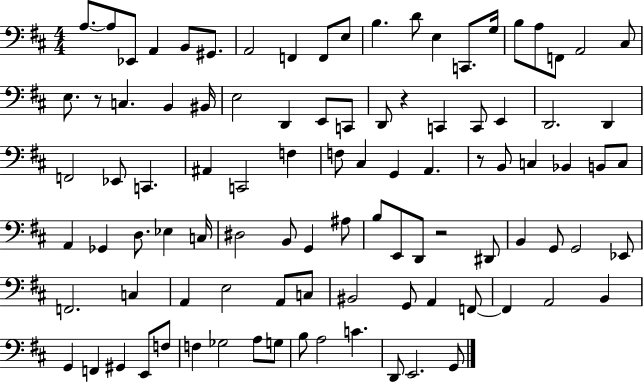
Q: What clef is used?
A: bass